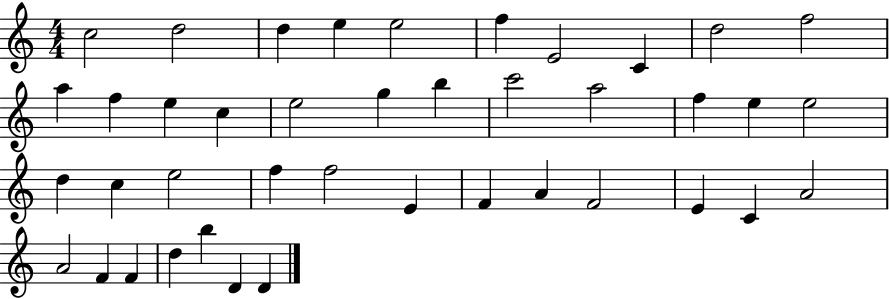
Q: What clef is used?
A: treble